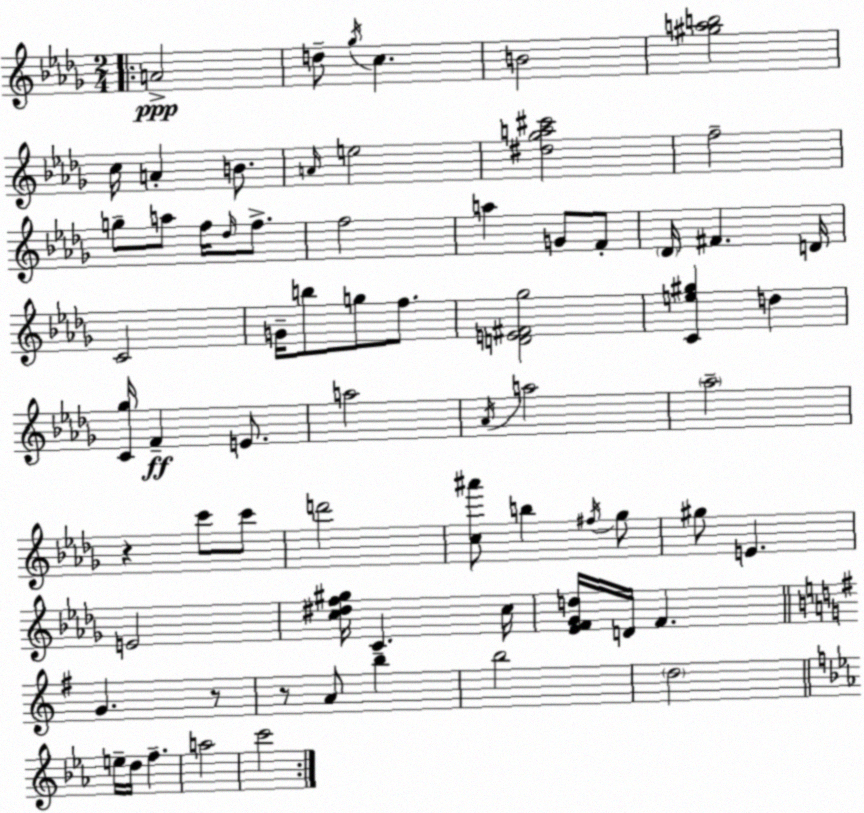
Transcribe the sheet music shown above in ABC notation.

X:1
T:
M:2/4
L:1/8
K:Bbm
|: !ppp!!accent!=A4 | !tenuto!=d {/g/2} c3 | =B4 | [^g=a=b]4 |
c/2 .=A2 =B3/2 | {=A/2} =e4 | [^dg=a^c']4 | !tenuto!f4 |
!tenuto!=g =a f/2 {d/2} !accent!f3/2 | f4 | =a2 =G .F | D/2 ^F3 =D/2 |
C4 | !tenuto!=G/2 =b =g f3/2 | [=D=E^Fg]4 | [C=e^g]2 =d2 |
[Cg]/2 !ff!!tenuto!F2 =E3/2 | =a4 | {/A/2} =a4 | !tenuto!a4 |
z2 c' c' | =d'4 | [c^a'] =b2 {/^f/2} g | ^g =E3 |
=E4 | [c^df^g]/2 !tenuto!C3 c/2 | [EFG=d]/2 =D/2 F3 ||
K:Em
G3 z | z A b2 | b4 | d4 ||
K:Cm
!tenuto!=e/2 d/2 !tenuto!f3 | =a4 | c'4 :|